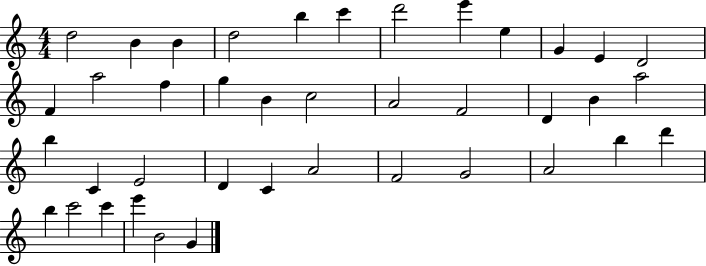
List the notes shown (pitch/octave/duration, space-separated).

D5/h B4/q B4/q D5/h B5/q C6/q D6/h E6/q E5/q G4/q E4/q D4/h F4/q A5/h F5/q G5/q B4/q C5/h A4/h F4/h D4/q B4/q A5/h B5/q C4/q E4/h D4/q C4/q A4/h F4/h G4/h A4/h B5/q D6/q B5/q C6/h C6/q E6/q B4/h G4/q